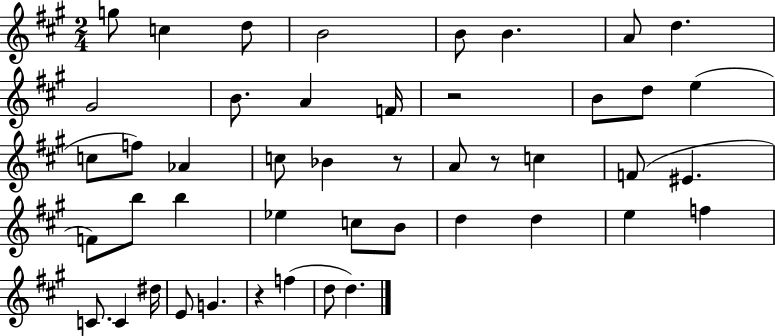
G5/e C5/q D5/e B4/h B4/e B4/q. A4/e D5/q. G#4/h B4/e. A4/q F4/s R/h B4/e D5/e E5/q C5/e F5/e Ab4/q C5/e Bb4/q R/e A4/e R/e C5/q F4/e E#4/q. F4/e B5/e B5/q Eb5/q C5/e B4/e D5/q D5/q E5/q F5/q C4/e. C4/q D#5/s E4/e G4/q. R/q F5/q D5/e D5/q.